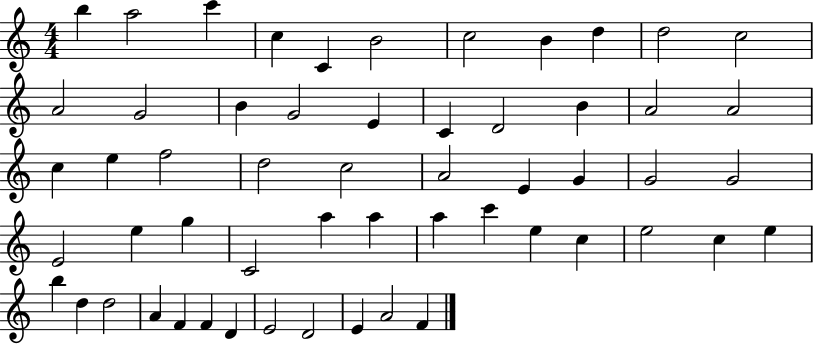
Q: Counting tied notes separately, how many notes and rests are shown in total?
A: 56